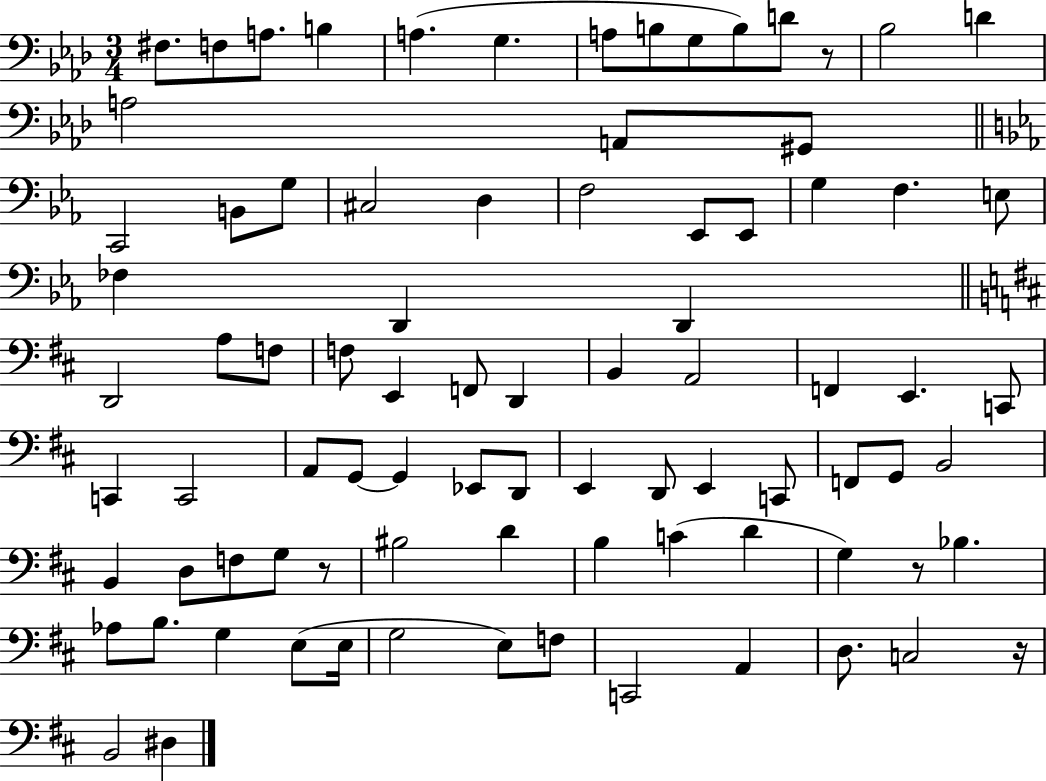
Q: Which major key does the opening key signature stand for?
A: Ab major